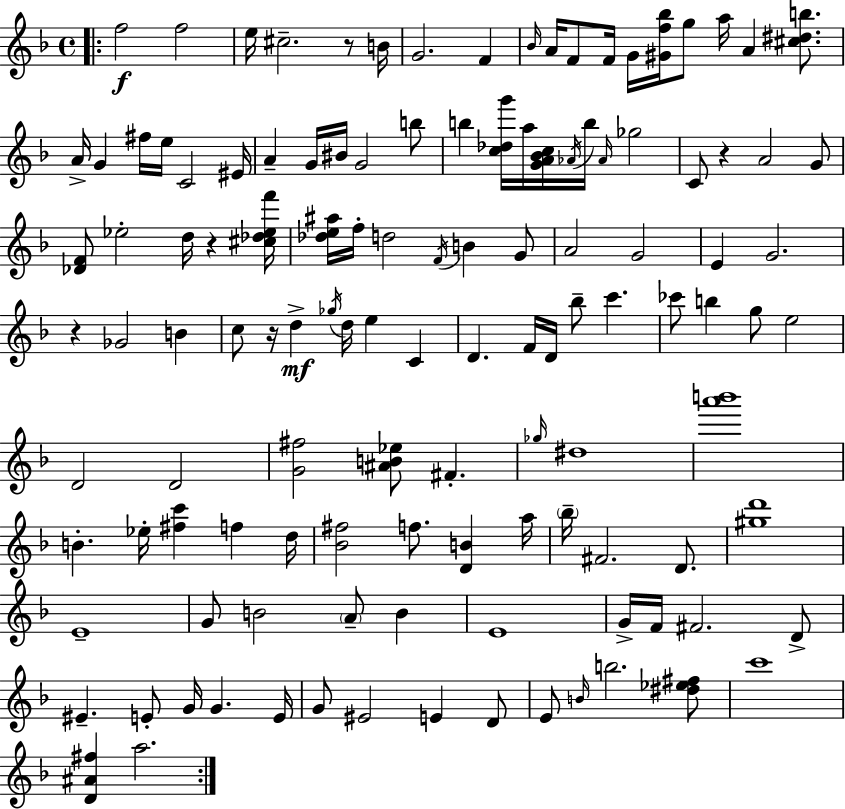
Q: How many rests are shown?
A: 5